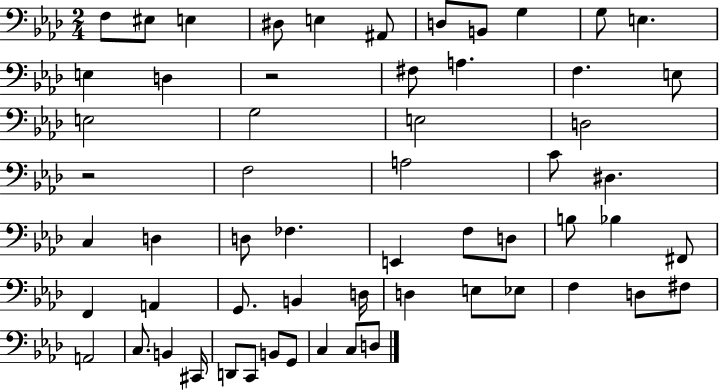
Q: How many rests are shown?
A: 2